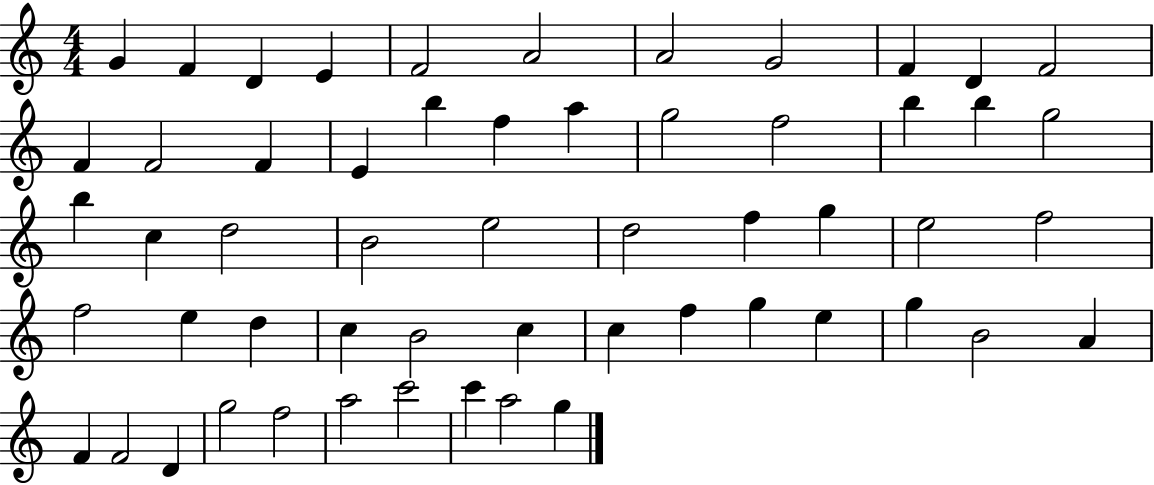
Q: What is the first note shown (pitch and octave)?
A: G4